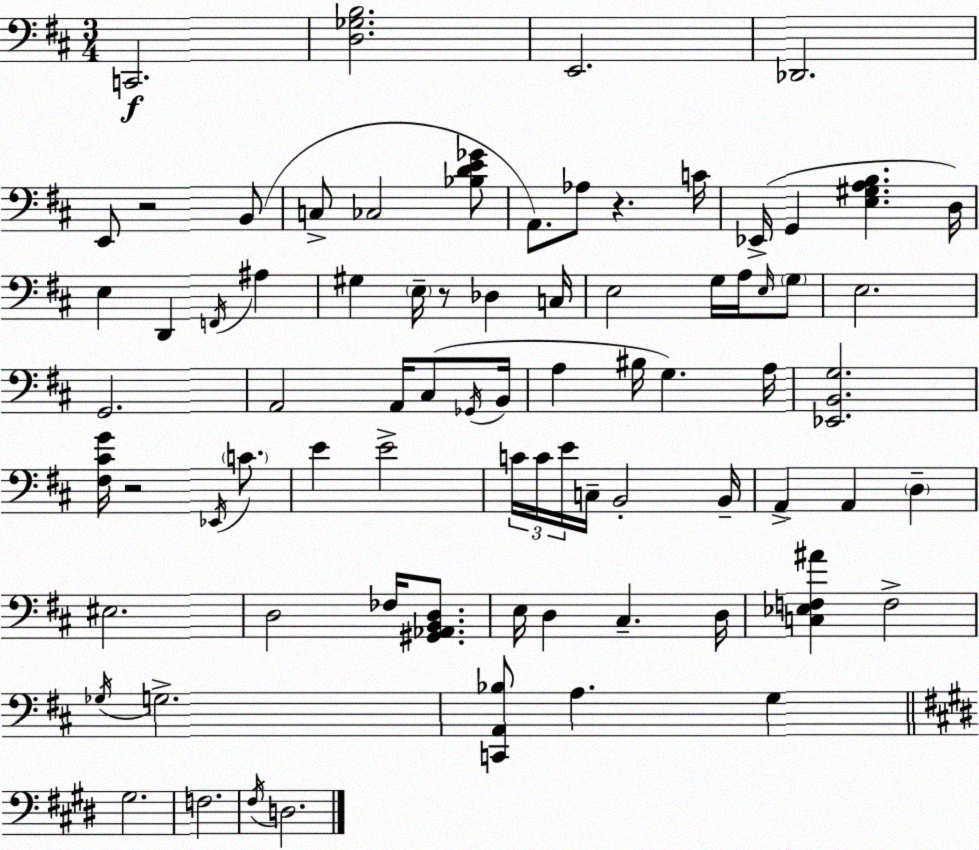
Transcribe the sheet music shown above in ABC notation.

X:1
T:
M:3/4
L:1/8
K:D clef=bass
!f!=C,,6 | [D,_G,B,]6 | E,,6 | _D,,6 |
E,, z4 (B,, | !accent!=C, _C,4 [_B,DE_G] | A,,3/2) _A, z3 =C/2 | (!accent!_E,,/2 G,,2 [=E,^G,A,B,]3 D,/2) |
E,2 D,,2 {/=F,,/2} ^A,2 | ^G,2 !tenuto!E,/2 z _D,2 =C,/2 | E,4 G,/2 A,/2 {E,/2} G, | E,6 |
G,,6 | A,,4 A,,/2 (C, {/_G,,/2} B,,/2 | A,2 ^B,/2 G,3) A,/2 | [_E,,B,,G,]6 |
[F,CG]/2 z4 {/_E,,/2} =C3/2 | E2 !accent!E4 | (3=C/2 =C/2 E/2 !tenuto!=C,/2 .B,,4 !tenuto!B,,/2 | !accent!A,,2 A,,2 !tenuto!D,2 |
^E,6 | D,4 _F,/2 [^G,,_A,,B,,D,]3/2 | E,/2 D,2 !tenuto!C,3 D,/2 | [=C,_E,=F,^A]2 !accent!=F,4 |
{/_G,/2} !accent!=G,6 | [=C,,A,,_B,] A,3 G,2 ||
K:E clef=bass
G,6 | =F,6 | {/F,/2} =D,6 |]